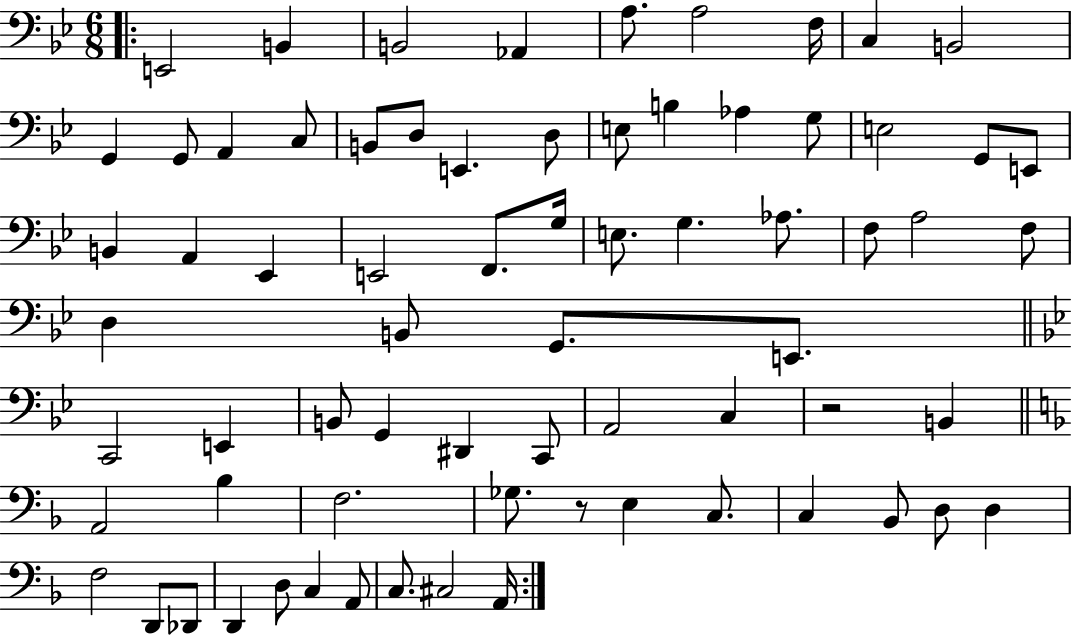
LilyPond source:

{
  \clef bass
  \numericTimeSignature
  \time 6/8
  \key bes \major
  \repeat volta 2 { \bar ".|:" e,2 b,4 | b,2 aes,4 | a8. a2 f16 | c4 b,2 | \break g,4 g,8 a,4 c8 | b,8 d8 e,4. d8 | e8 b4 aes4 g8 | e2 g,8 e,8 | \break b,4 a,4 ees,4 | e,2 f,8. g16 | e8. g4. aes8. | f8 a2 f8 | \break d4 b,8 g,8. e,8. | \bar "||" \break \key g \minor c,2 e,4 | b,8 g,4 dis,4 c,8 | a,2 c4 | r2 b,4 | \break \bar "||" \break \key d \minor a,2 bes4 | f2. | ges8. r8 e4 c8. | c4 bes,8 d8 d4 | \break f2 d,8 des,8 | d,4 d8 c4 a,8 | c8. cis2 a,16 | }
}